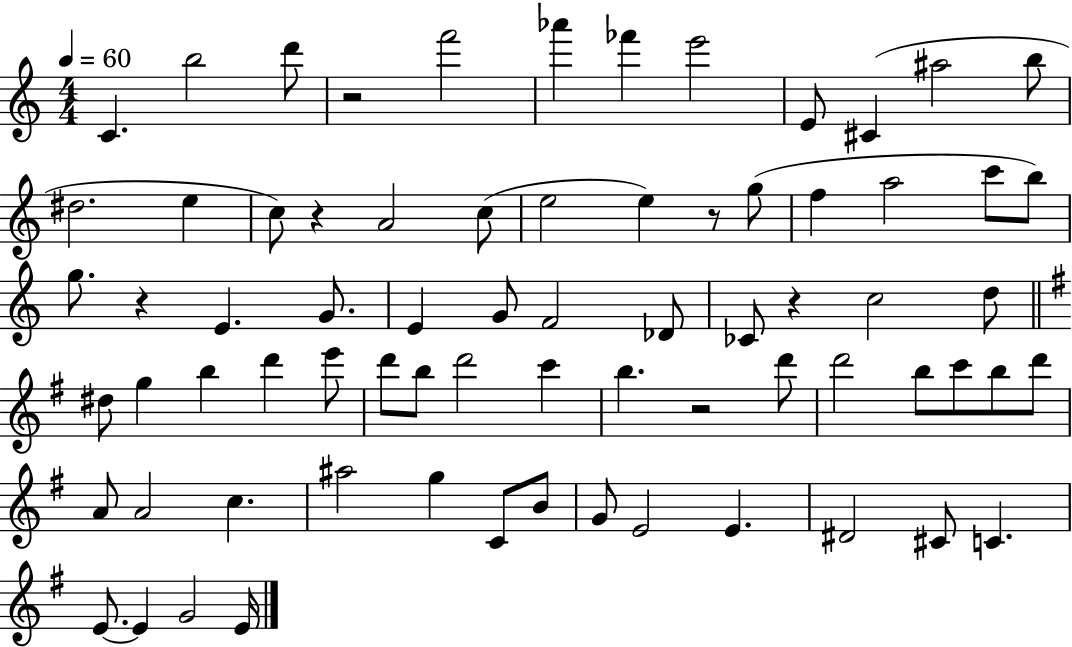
C4/q. B5/h D6/e R/h F6/h Ab6/q Fb6/q E6/h E4/e C#4/q A#5/h B5/e D#5/h. E5/q C5/e R/q A4/h C5/e E5/h E5/q R/e G5/e F5/q A5/h C6/e B5/e G5/e. R/q E4/q. G4/e. E4/q G4/e F4/h Db4/e Cb4/e R/q C5/h D5/e D#5/e G5/q B5/q D6/q E6/e D6/e B5/e D6/h C6/q B5/q. R/h D6/e D6/h B5/e C6/e B5/e D6/e A4/e A4/h C5/q. A#5/h G5/q C4/e B4/e G4/e E4/h E4/q. D#4/h C#4/e C4/q. E4/e. E4/q G4/h E4/s